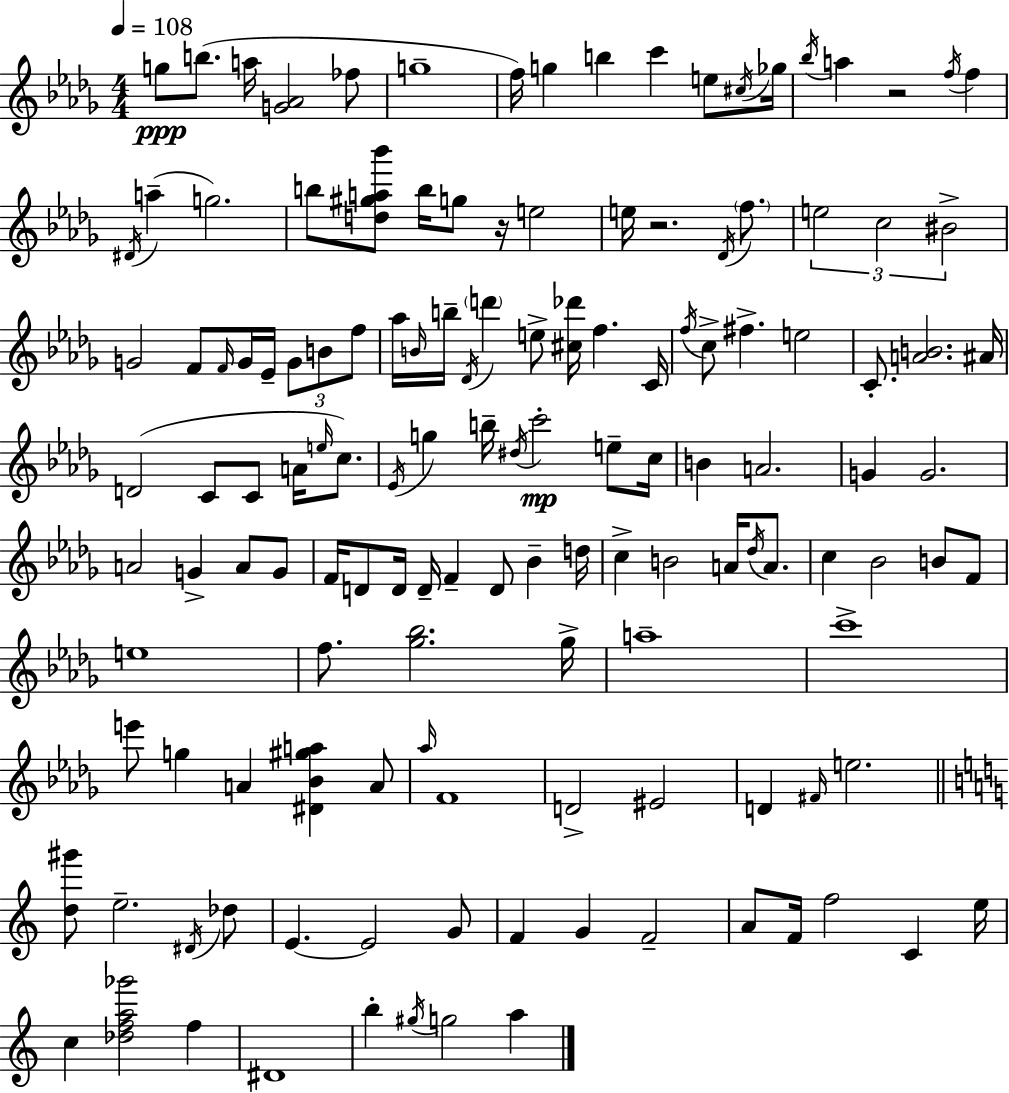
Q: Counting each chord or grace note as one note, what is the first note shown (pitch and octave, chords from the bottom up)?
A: G5